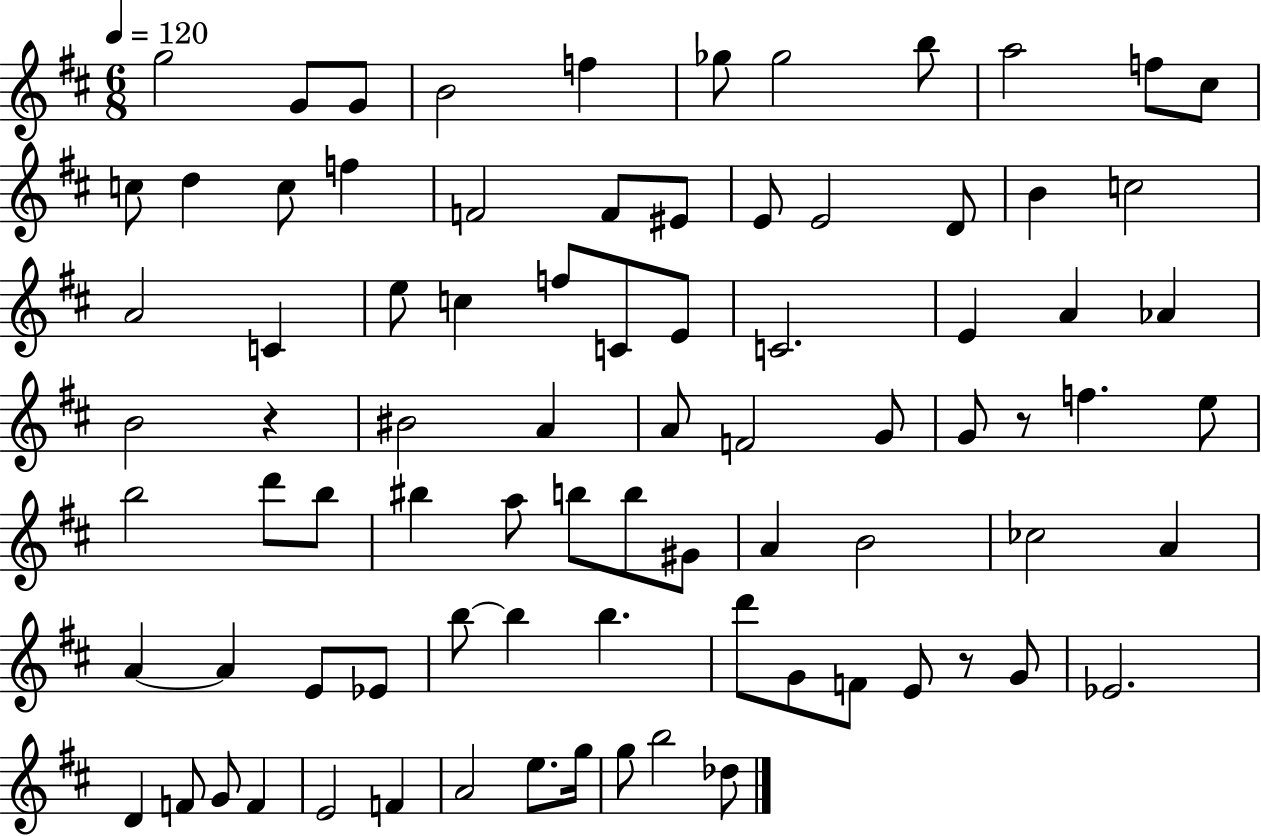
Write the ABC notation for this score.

X:1
T:
M:6/8
L:1/8
Q:1/4=120
K:D
g4 G G | B4 =f2 | _g _g4 b | a4 =f c |
=c d2 =c =f2 | =F4 =F ^E | E E4 D | B2 =c4 |
A4 =C2 | e =c2 =f =C E | =C6 | E2 A2 _A2 |
B4 z2 | ^B4 A2 | A =F4 G | G z =f3 e |
b4 d' b | ^b2 a =b =b ^G | A2 B4 | _c4 A2 |
A2- A2 E _E | b- b2 b3 | d' G =F E z G | _E6 |
D2 =F G =F2 | E4 =F2 | A4 e3/2 g/2 | g b4 _d |]